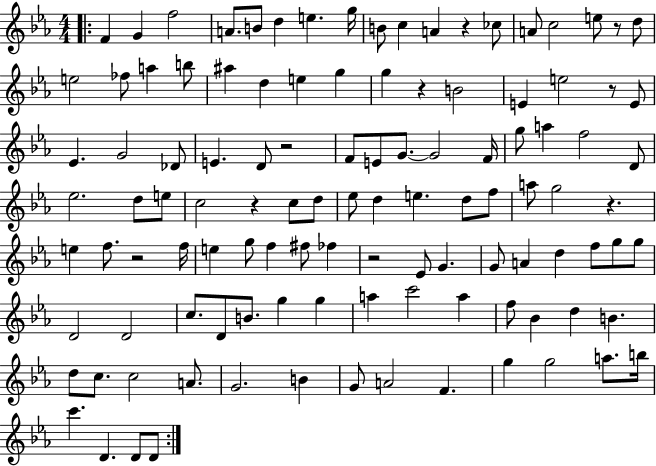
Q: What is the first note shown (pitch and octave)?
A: F4